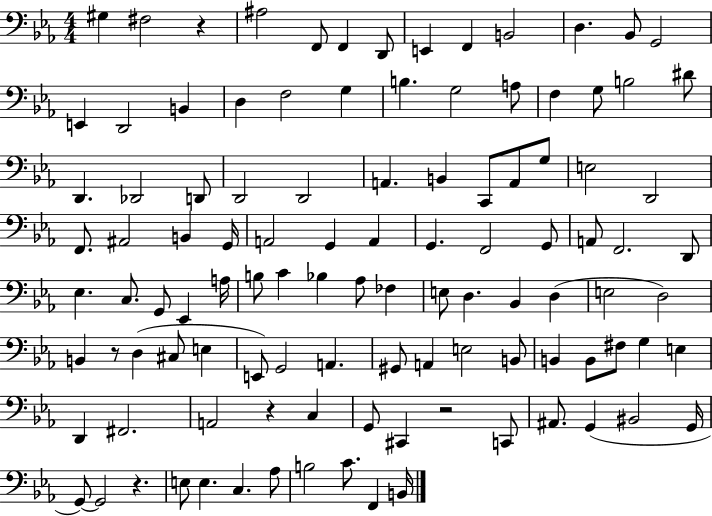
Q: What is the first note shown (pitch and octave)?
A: G#3